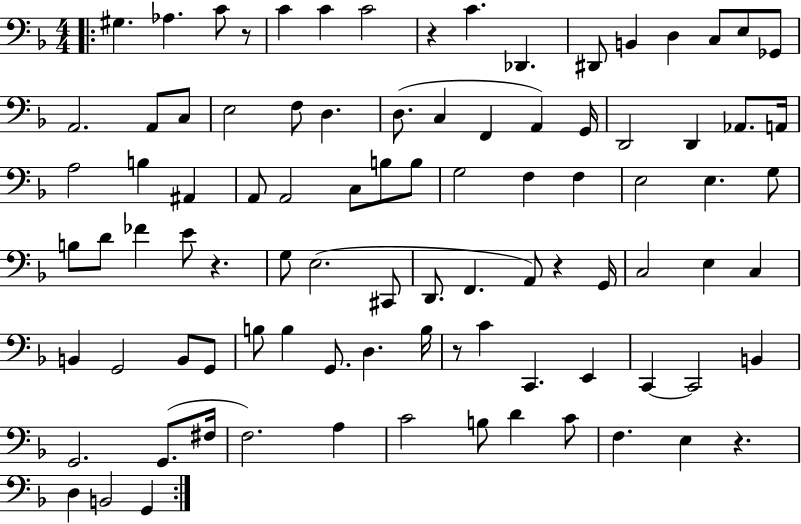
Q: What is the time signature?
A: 4/4